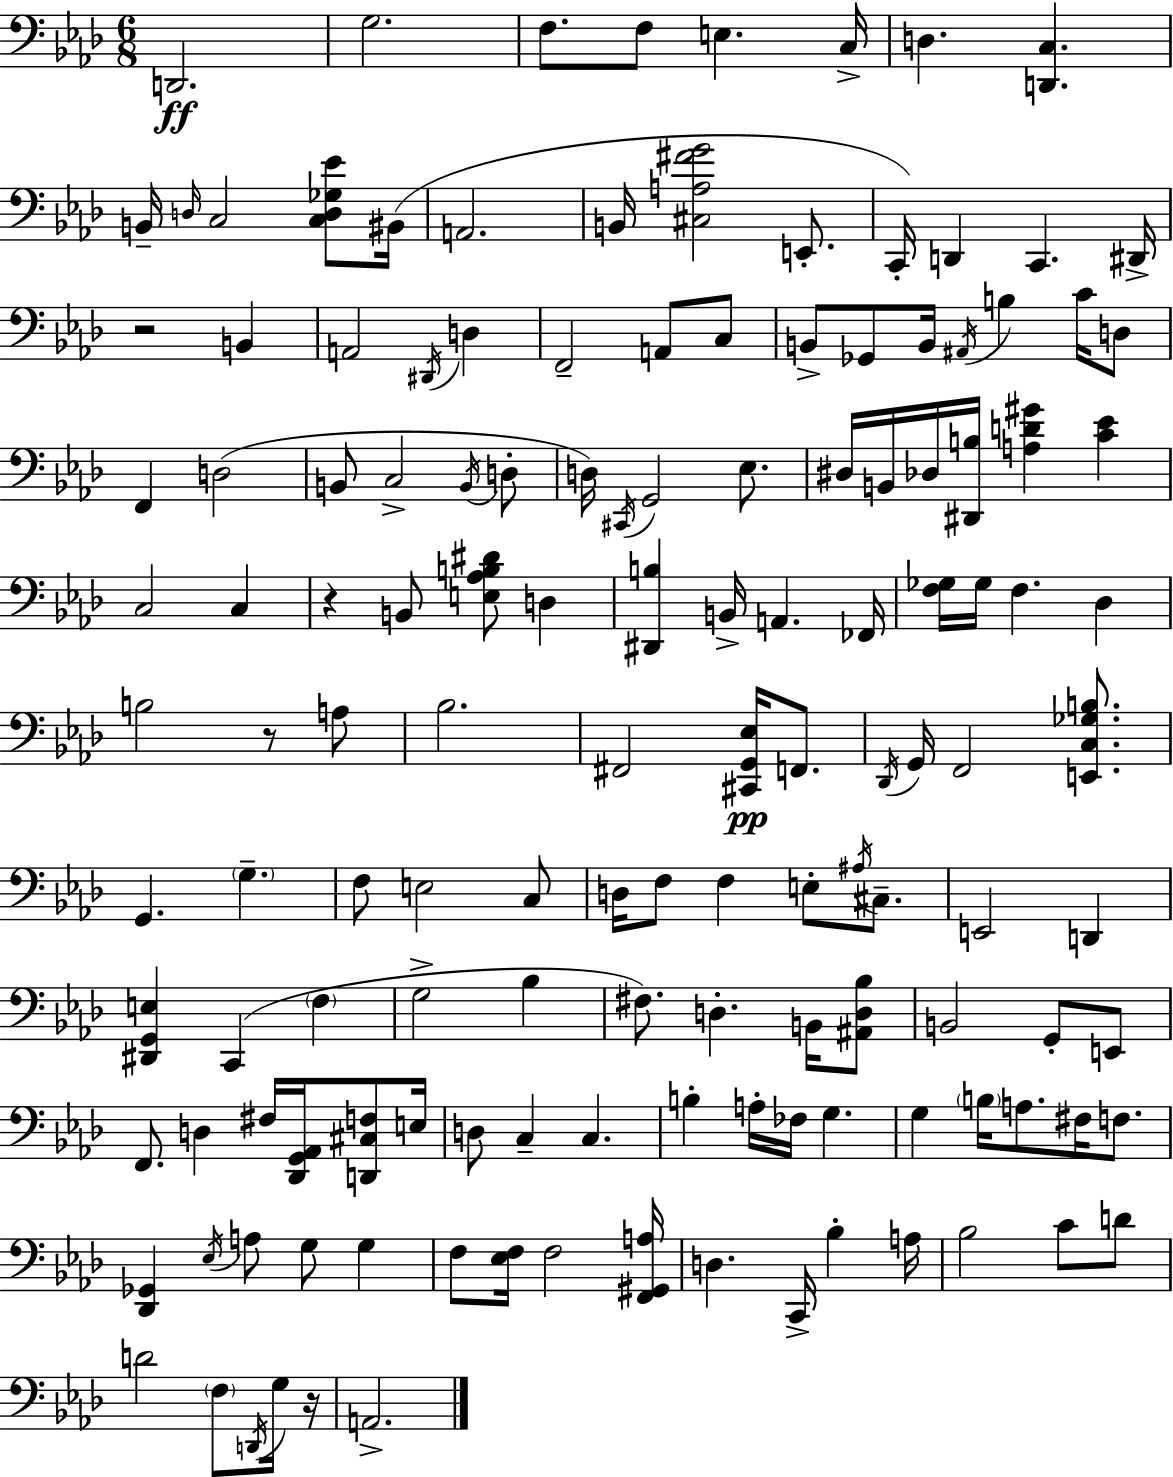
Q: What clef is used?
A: bass